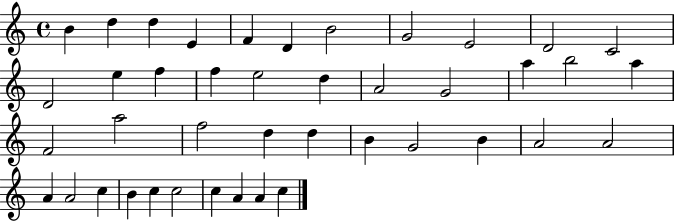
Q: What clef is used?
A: treble